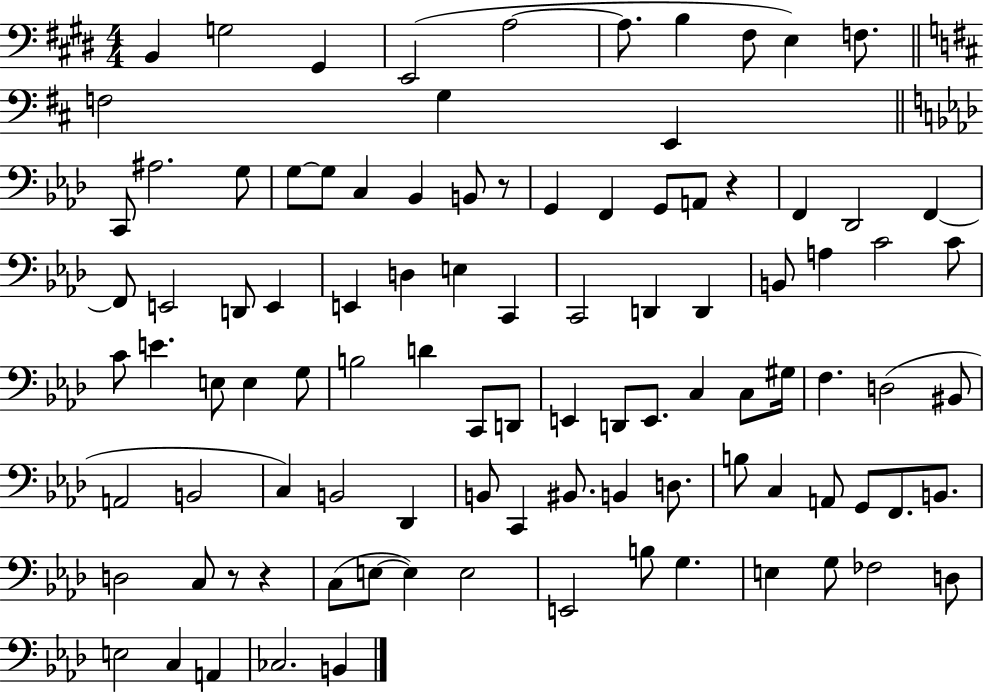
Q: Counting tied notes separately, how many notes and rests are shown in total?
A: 99